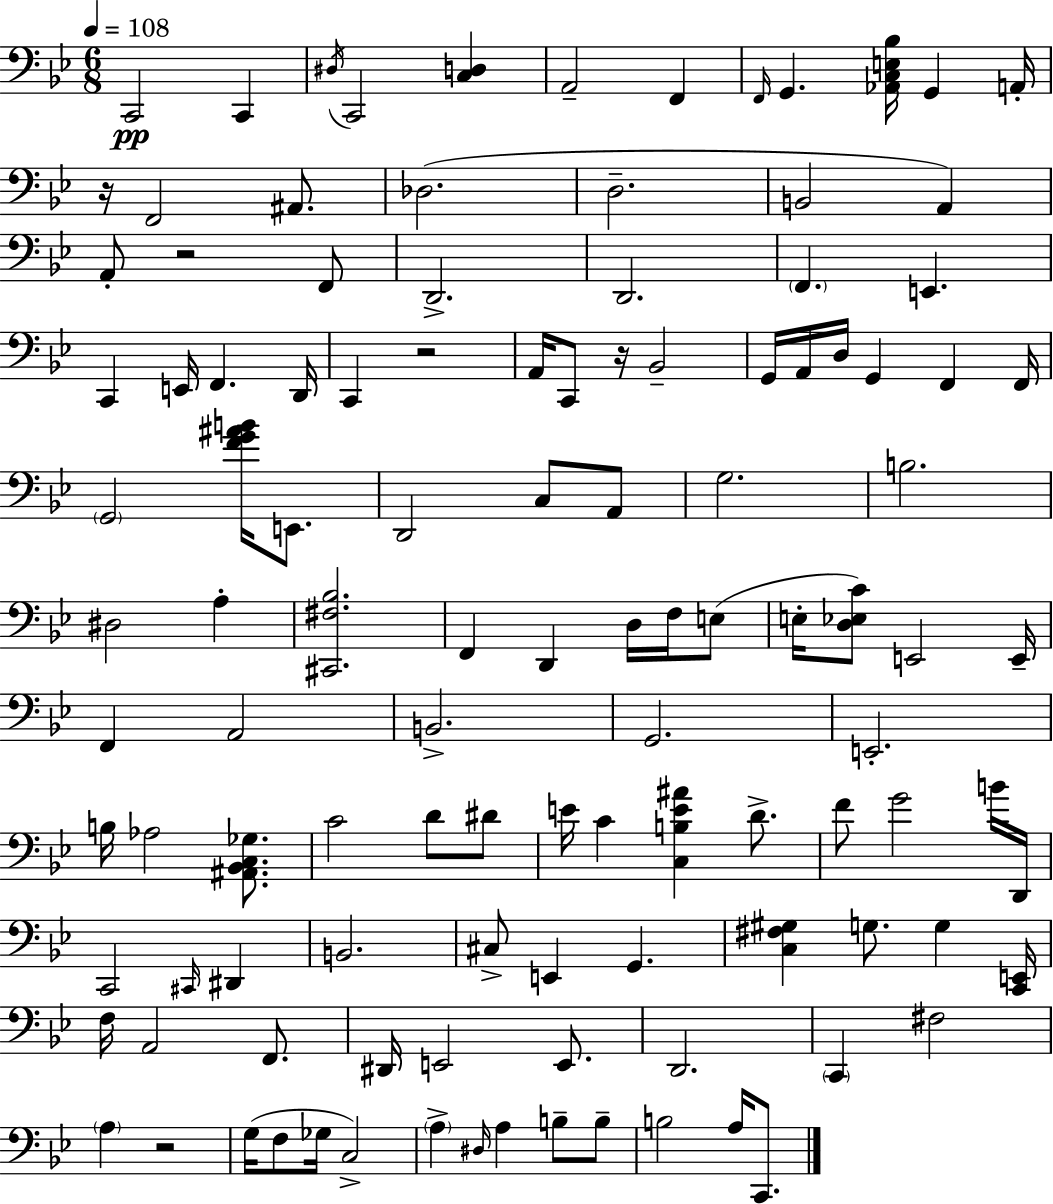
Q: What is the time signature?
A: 6/8